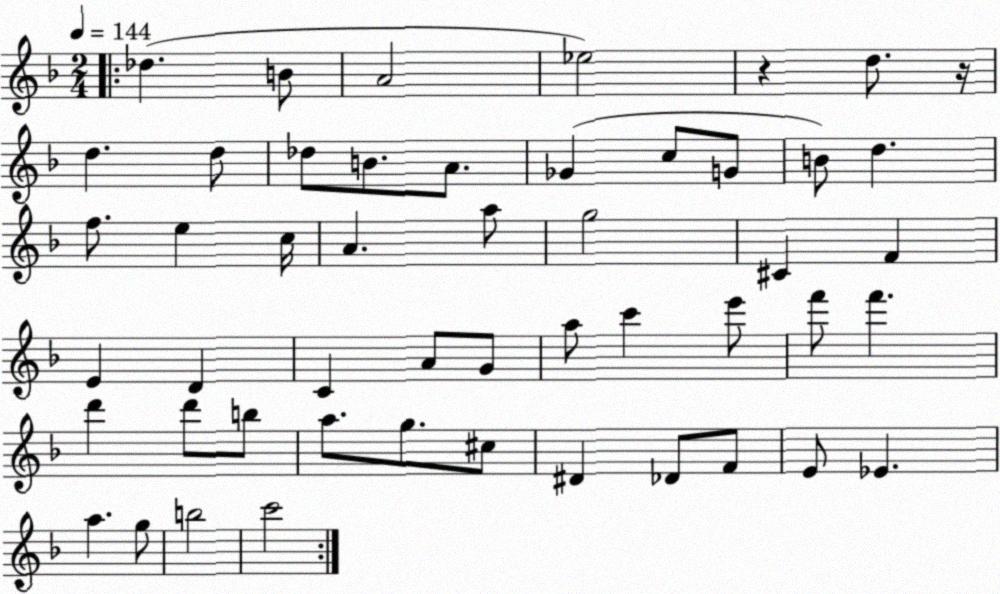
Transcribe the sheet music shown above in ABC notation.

X:1
T:
M:2/4
L:1/8
Q:1/4=144
K:F
|: (_d3 =B | A4 | _e4) | z2 d3/2 z/2 |
d3 d | _d =B3/2 A3/2 | (_G2 c =G | =B) d3 |
f3/2 e2 c/2 | A3 a | g4 | ^C2 F2 |
E2 D2 | C2 A G | a c'2 e' | f' f'3 |
d'2 d' =b | a3/2 g3/2 ^c | ^D2 _D F | E _E3 |
a3 g | =b4 | c'4 :|